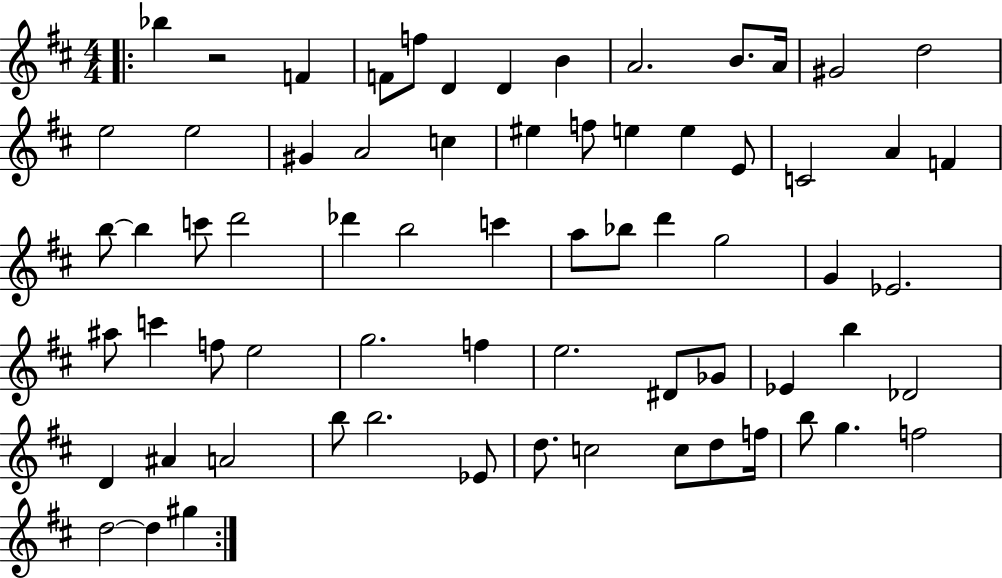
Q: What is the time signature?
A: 4/4